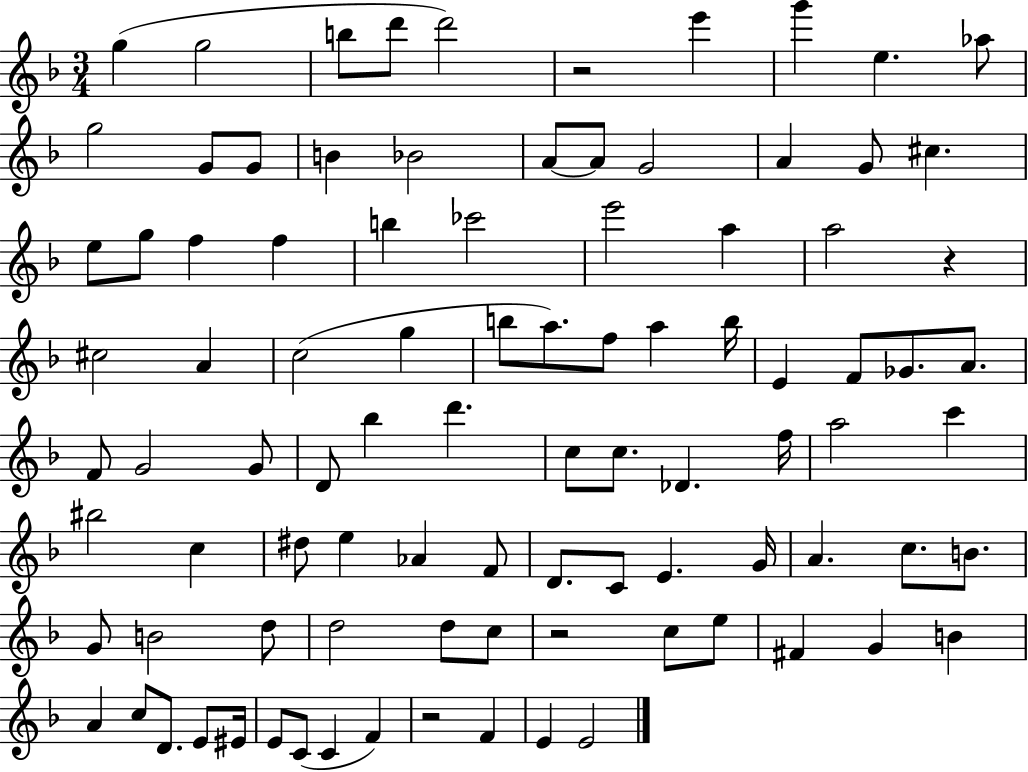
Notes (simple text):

G5/q G5/h B5/e D6/e D6/h R/h E6/q G6/q E5/q. Ab5/e G5/h G4/e G4/e B4/q Bb4/h A4/e A4/e G4/h A4/q G4/e C#5/q. E5/e G5/e F5/q F5/q B5/q Cb6/h E6/h A5/q A5/h R/q C#5/h A4/q C5/h G5/q B5/e A5/e. F5/e A5/q B5/s E4/q F4/e Gb4/e. A4/e. F4/e G4/h G4/e D4/e Bb5/q D6/q. C5/e C5/e. Db4/q. F5/s A5/h C6/q B#5/h C5/q D#5/e E5/q Ab4/q F4/e D4/e. C4/e E4/q. G4/s A4/q. C5/e. B4/e. G4/e B4/h D5/e D5/h D5/e C5/e R/h C5/e E5/e F#4/q G4/q B4/q A4/q C5/e D4/e. E4/e E#4/s E4/e C4/e C4/q F4/q R/h F4/q E4/q E4/h